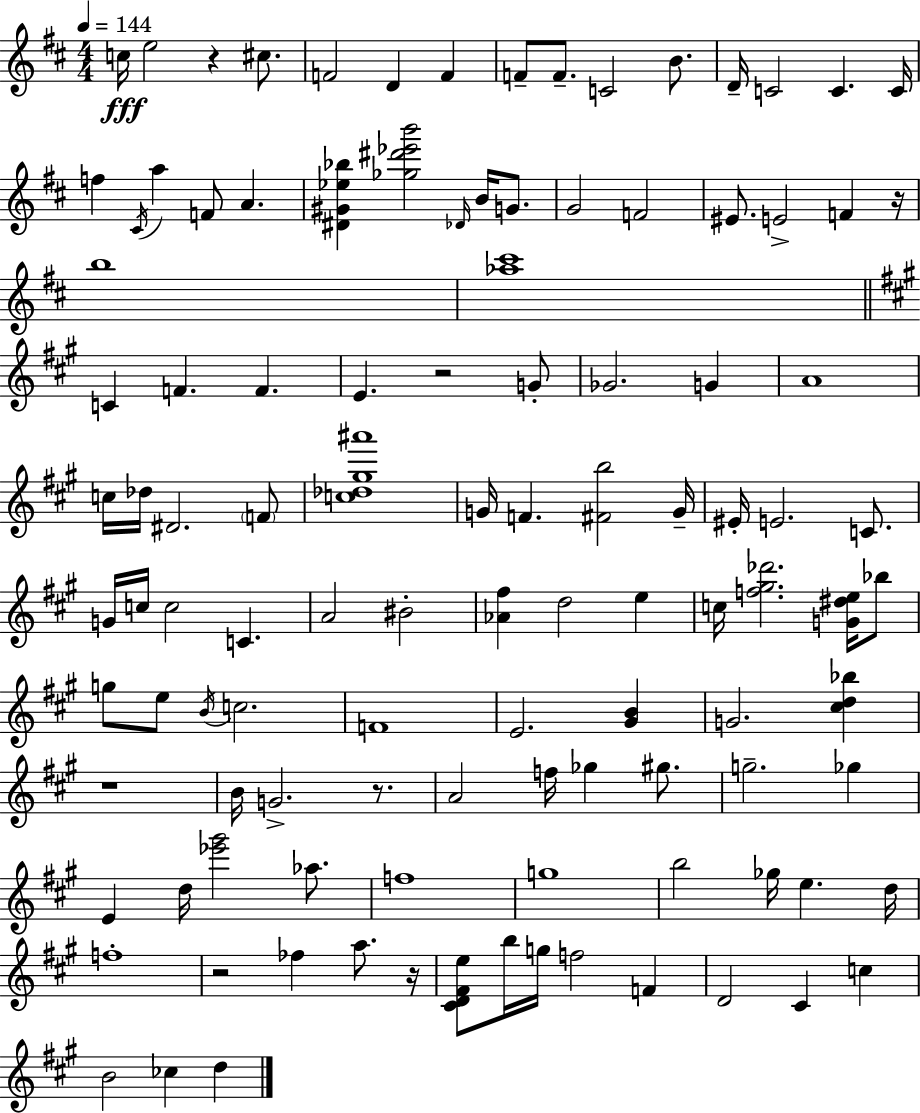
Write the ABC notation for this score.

X:1
T:
M:4/4
L:1/8
Q:1/4=144
K:D
!fff!=c/2 e4 z2 ^c3/2 | =F4 D2 =F2 | !tenuto!=F !tenuto!=F3/2 =C4 B3/2 | !tenuto!D/2 =C4 =C3 =C/2 |
=f2 {/C/2} a2 =F A3 | [^D^G_e_b]2 [_g^d'_e'=b']4 {_D/2} =B/2 =G3/2 | G4 =F4 | ^E3/2 !accent!=E4 =F2 z/2 |
b8 | [_ac']8 ||
K:A
=C2 =F3 =F3 | E3 z4 .=G | _G6 =G2 | A8 |
=c/2 _d/2 ^D6 =F | [=c_dg^a']8 | =G/2 =F3 [^Fb]4 !tenuto!=G/2 | .^E/2 =E6 =C3/2 |
=G/2 =c/2 =c4 =C3 | A4 .^B4 | [_Af]2 d4 e2 | =c/2 [=fg_d']6 [=G^de]/2 _b |
=g e {/B/2} =c6 | =F8 | E6 [GB]2 | =G6 [cd_b]2 |
z8 | B/2 !accent!=G6 z3/2 | A4 =f/2 _g2 ^g3/2 | !tenuto!=g6 _g2 |
E2 d/2 [_e'g']4 _a3/2 | =f8 | =g8 | b4 _g/2 e3 d/2 |
.=f8 | z4 _f2 a3/2 z/2 | [CDFe] b/2 =g/2 =f4 =F2 | D4 C2 =c2 |
B4 _c2 d2 |]